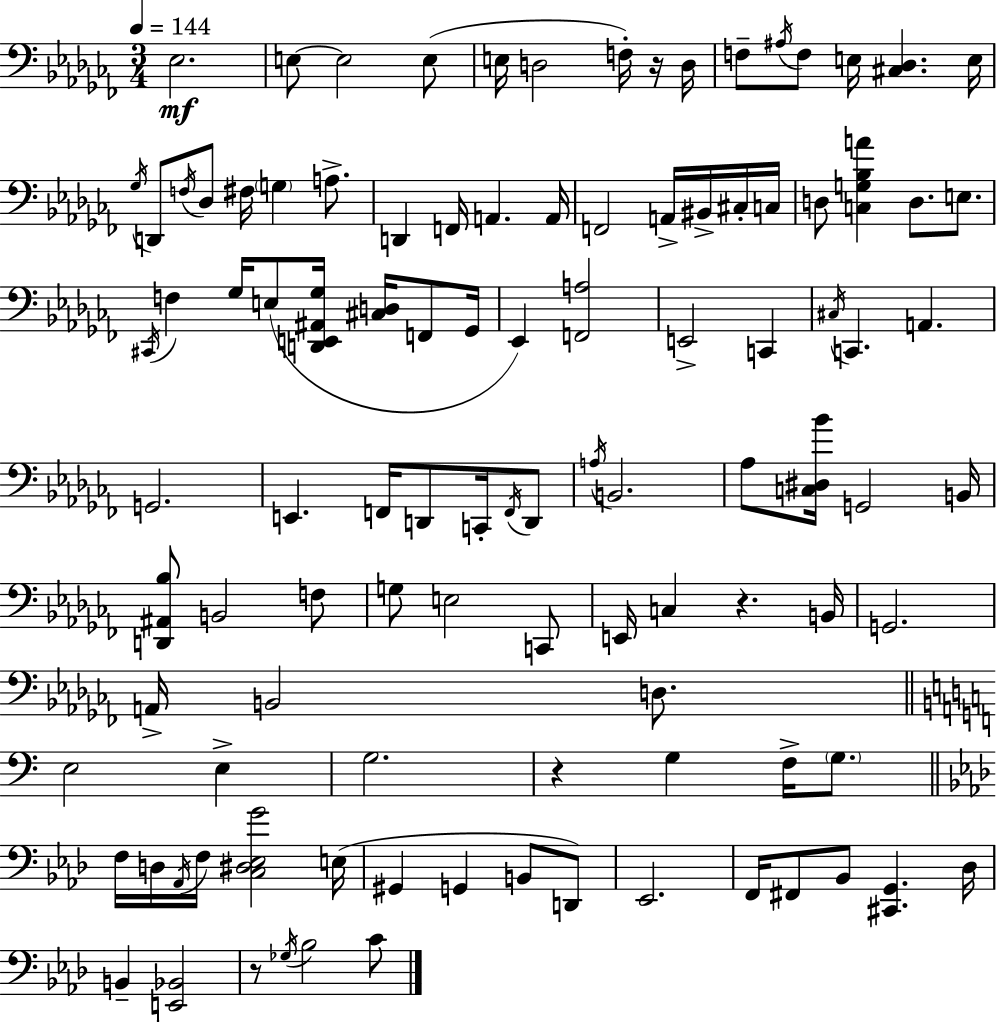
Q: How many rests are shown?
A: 4